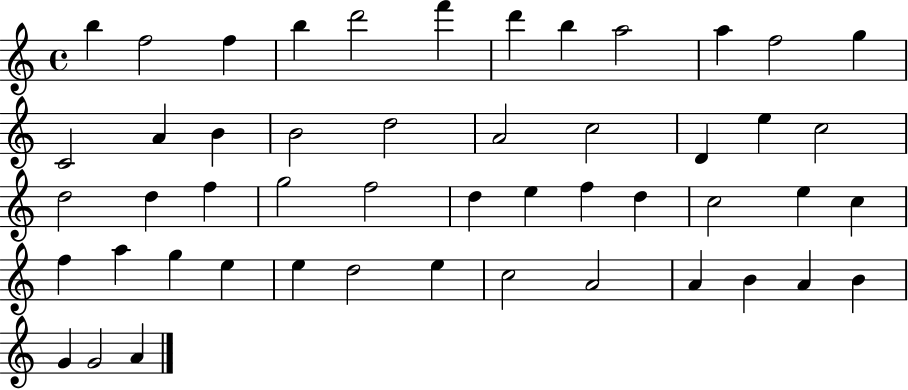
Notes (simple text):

B5/q F5/h F5/q B5/q D6/h F6/q D6/q B5/q A5/h A5/q F5/h G5/q C4/h A4/q B4/q B4/h D5/h A4/h C5/h D4/q E5/q C5/h D5/h D5/q F5/q G5/h F5/h D5/q E5/q F5/q D5/q C5/h E5/q C5/q F5/q A5/q G5/q E5/q E5/q D5/h E5/q C5/h A4/h A4/q B4/q A4/q B4/q G4/q G4/h A4/q